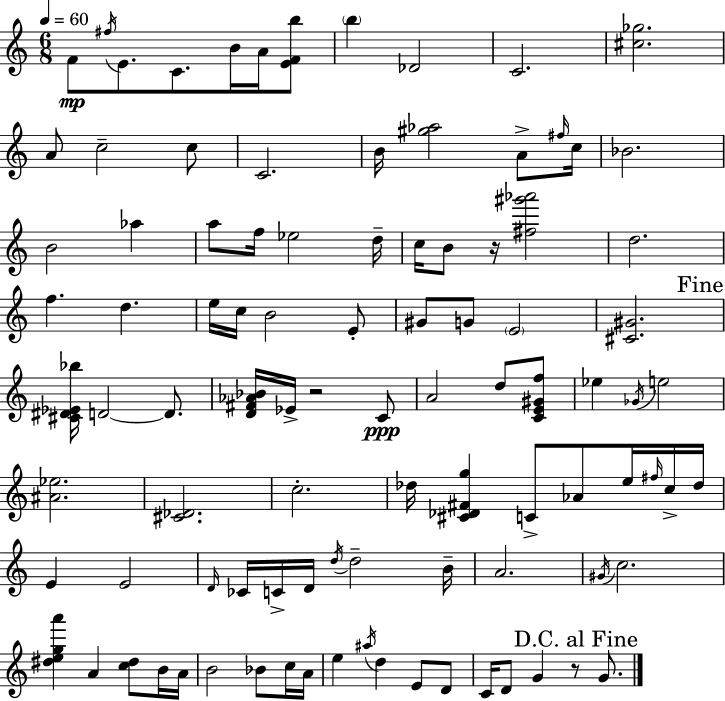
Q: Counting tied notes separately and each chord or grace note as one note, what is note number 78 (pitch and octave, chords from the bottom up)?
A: A4